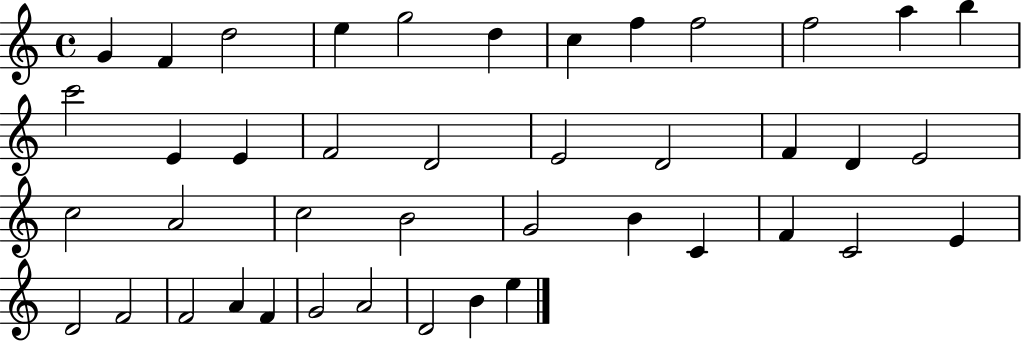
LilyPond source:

{
  \clef treble
  \time 4/4
  \defaultTimeSignature
  \key c \major
  g'4 f'4 d''2 | e''4 g''2 d''4 | c''4 f''4 f''2 | f''2 a''4 b''4 | \break c'''2 e'4 e'4 | f'2 d'2 | e'2 d'2 | f'4 d'4 e'2 | \break c''2 a'2 | c''2 b'2 | g'2 b'4 c'4 | f'4 c'2 e'4 | \break d'2 f'2 | f'2 a'4 f'4 | g'2 a'2 | d'2 b'4 e''4 | \break \bar "|."
}